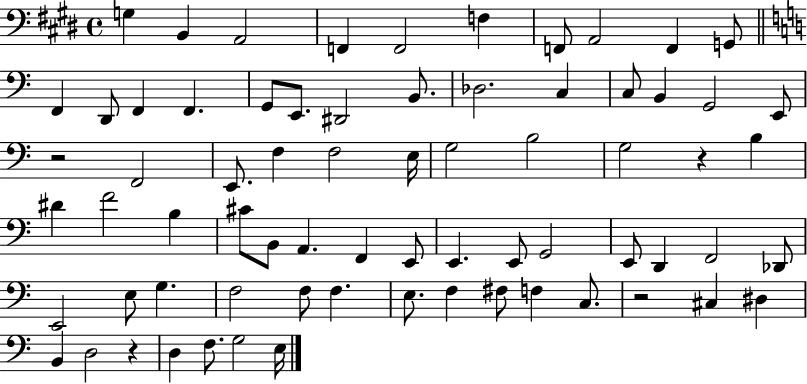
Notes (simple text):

G3/q B2/q A2/h F2/q F2/h F3/q F2/e A2/h F2/q G2/e F2/q D2/e F2/q F2/q. G2/e E2/e. D#2/h B2/e. Db3/h. C3/q C3/e B2/q G2/h E2/e R/h F2/h E2/e. F3/q F3/h E3/s G3/h B3/h G3/h R/q B3/q D#4/q F4/h B3/q C#4/e B2/e A2/q. F2/q E2/e E2/q. E2/e G2/h E2/e D2/q F2/h Db2/e E2/h E3/e G3/q. F3/h F3/e F3/q. E3/e. F3/q F#3/e F3/q C3/e. R/h C#3/q D#3/q B2/q D3/h R/q D3/q F3/e. G3/h E3/s